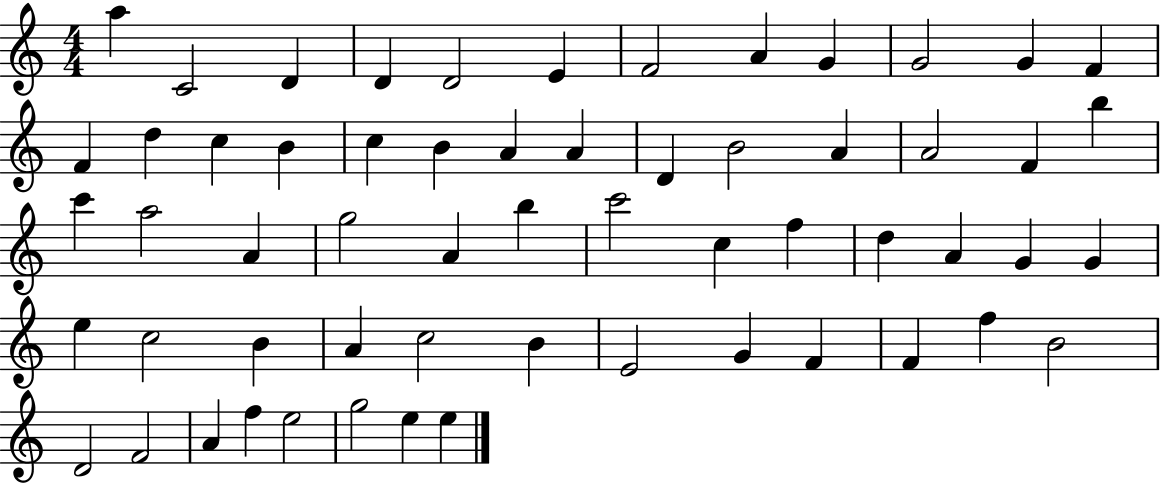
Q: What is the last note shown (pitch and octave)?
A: E5